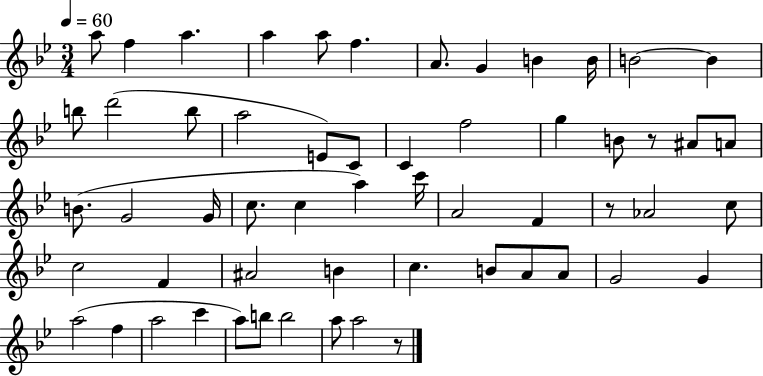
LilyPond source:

{
  \clef treble
  \numericTimeSignature
  \time 3/4
  \key bes \major
  \tempo 4 = 60
  a''8 f''4 a''4. | a''4 a''8 f''4. | a'8. g'4 b'4 b'16 | b'2~ b'4 | \break b''8 d'''2( b''8 | a''2 e'8) c'8 | c'4 f''2 | g''4 b'8 r8 ais'8 a'8 | \break b'8.( g'2 g'16 | c''8. c''4 a''4) c'''16 | a'2 f'4 | r8 aes'2 c''8 | \break c''2 f'4 | ais'2 b'4 | c''4. b'8 a'8 a'8 | g'2 g'4 | \break a''2( f''4 | a''2 c'''4 | a''8) b''8 b''2 | a''8 a''2 r8 | \break \bar "|."
}